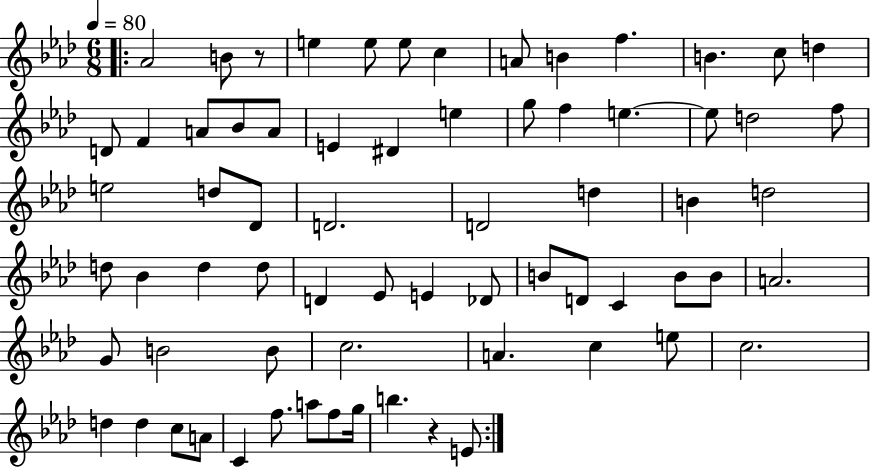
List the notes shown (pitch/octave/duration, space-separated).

Ab4/h B4/e R/e E5/q E5/e E5/e C5/q A4/e B4/q F5/q. B4/q. C5/e D5/q D4/e F4/q A4/e Bb4/e A4/e E4/q D#4/q E5/q G5/e F5/q E5/q. E5/e D5/h F5/e E5/h D5/e Db4/e D4/h. D4/h D5/q B4/q D5/h D5/e Bb4/q D5/q D5/e D4/q Eb4/e E4/q Db4/e B4/e D4/e C4/q B4/e B4/e A4/h. G4/e B4/h B4/e C5/h. A4/q. C5/q E5/e C5/h. D5/q D5/q C5/e A4/e C4/q F5/e. A5/e F5/e G5/s B5/q. R/q E4/e